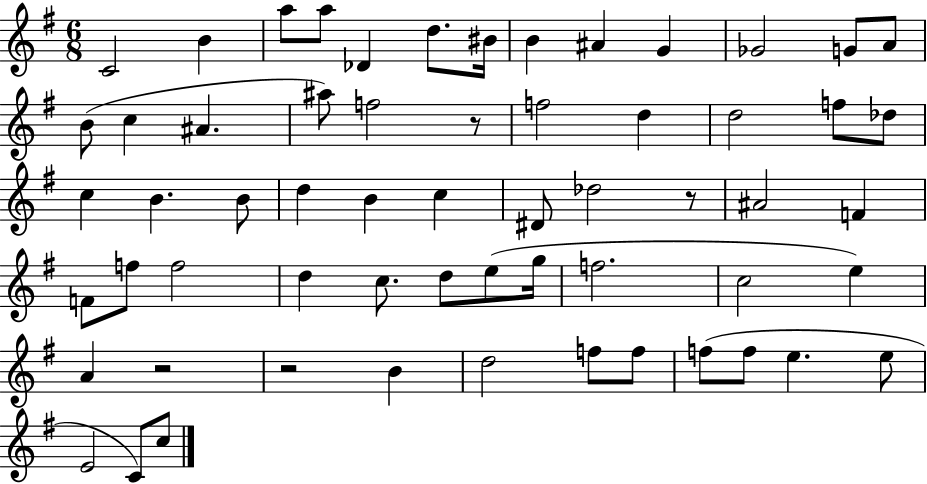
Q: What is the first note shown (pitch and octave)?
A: C4